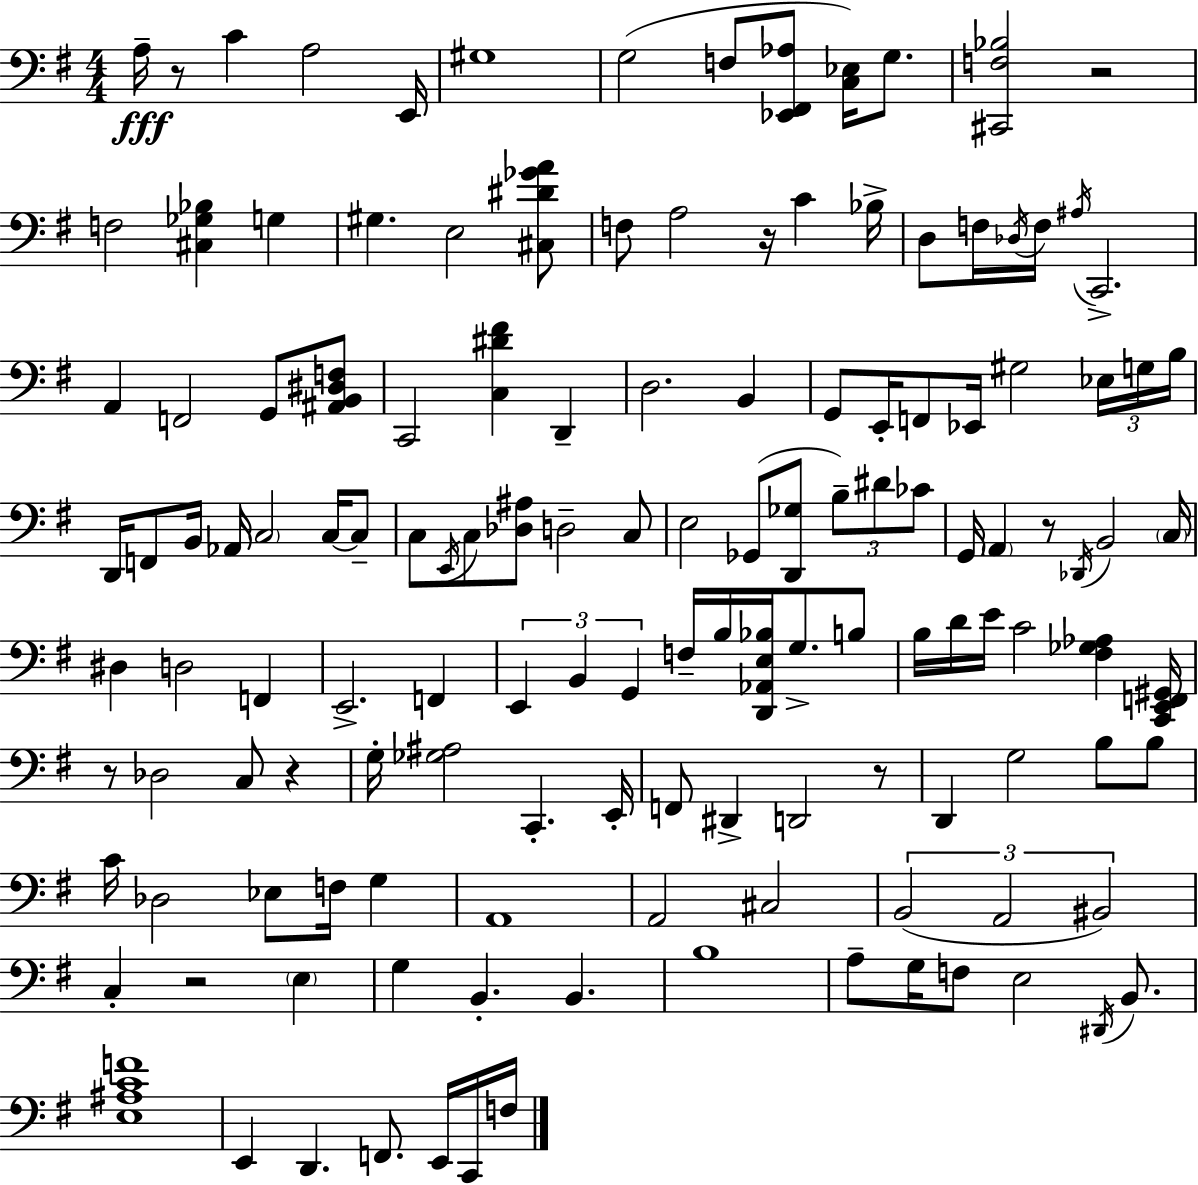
A3/s R/e C4/q A3/h E2/s G#3/w G3/h F3/e [Eb2,F#2,Ab3]/e [C3,Eb3]/s G3/e. [C#2,F3,Bb3]/h R/h F3/h [C#3,Gb3,Bb3]/q G3/q G#3/q. E3/h [C#3,D#4,Gb4,A4]/e F3/e A3/h R/s C4/q Bb3/s D3/e F3/s {Db3/s} F3/s {A#3/s} C2/h. A2/q F2/h G2/e [A#2,B2,D#3,F3]/e C2/h [C3,D#4,F#4]/q D2/q D3/h. B2/q G2/e E2/s F2/e Eb2/s G#3/h 3(Eb3/s G3/s B3/s) D2/s F2/e B2/s Ab2/s C3/h C3/s C3/e C3/e {E2/s} C3/e [Db3,A#3]/e D3/h C3/e E3/h Gb2/e [D2,Gb3]/e 3(B3/e D#4/e Cb4/e) G2/s A2/q R/e {Db2/s} B2/h C3/s D#3/q D3/h F2/q E2/h. F2/q 3(E2/q B2/q G2/q) F3/s B3/s [D2,Ab2,E3,Bb3]/s G3/e. B3/e B3/s D4/s E4/s C4/h [F#3,Gb3,Ab3]/q [C2,E2,F2,G#2]/s R/e Db3/h C3/e R/q G3/s [Gb3,A#3]/h C2/q. E2/s F2/e D#2/q D2/h R/e D2/q G3/h B3/e B3/e C4/s Db3/h Eb3/e F3/s G3/q A2/w A2/h C#3/h 3(B2/h A2/h B#2/h) C3/q R/h E3/q G3/q B2/q. B2/q. B3/w A3/e G3/s F3/e E3/h {D#2/s} B2/e. [E3,A#3,C4,F4]/w E2/q D2/q. F2/e. E2/s C2/s F3/s